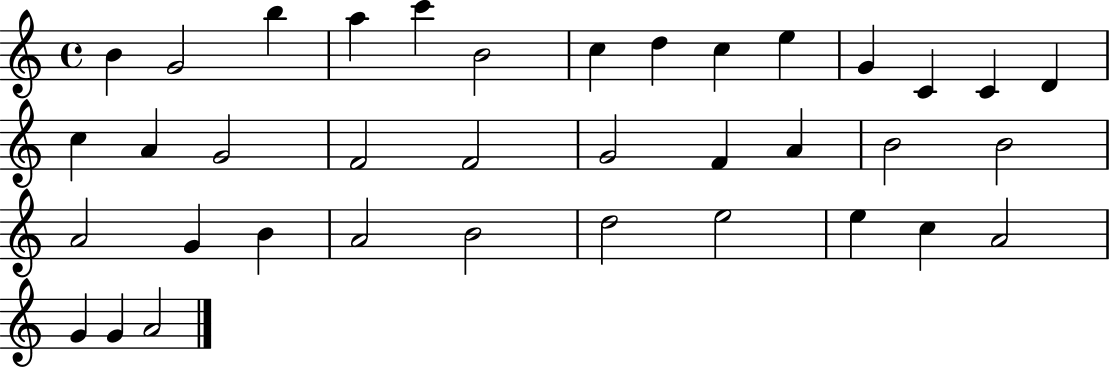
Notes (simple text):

B4/q G4/h B5/q A5/q C6/q B4/h C5/q D5/q C5/q E5/q G4/q C4/q C4/q D4/q C5/q A4/q G4/h F4/h F4/h G4/h F4/q A4/q B4/h B4/h A4/h G4/q B4/q A4/h B4/h D5/h E5/h E5/q C5/q A4/h G4/q G4/q A4/h